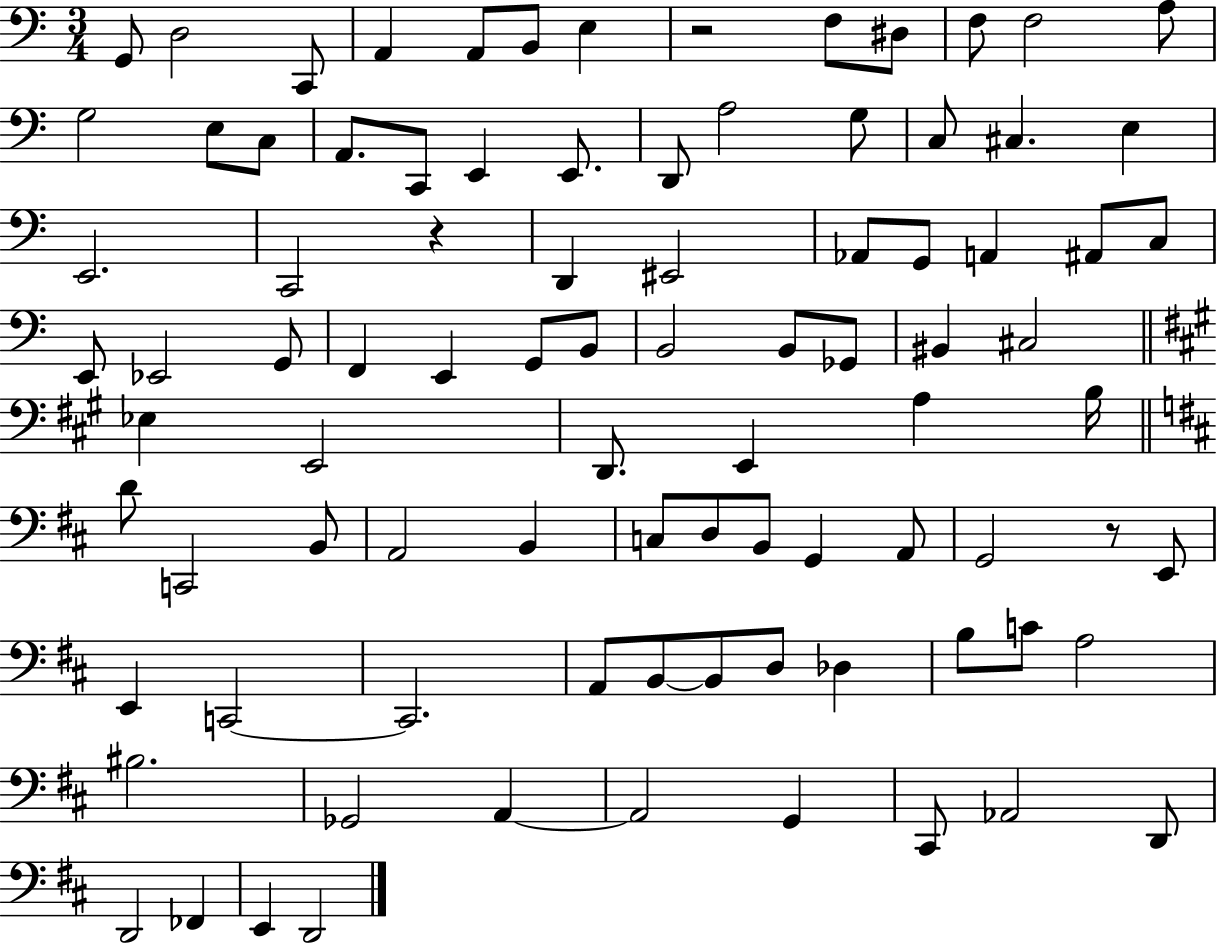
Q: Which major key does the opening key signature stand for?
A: C major